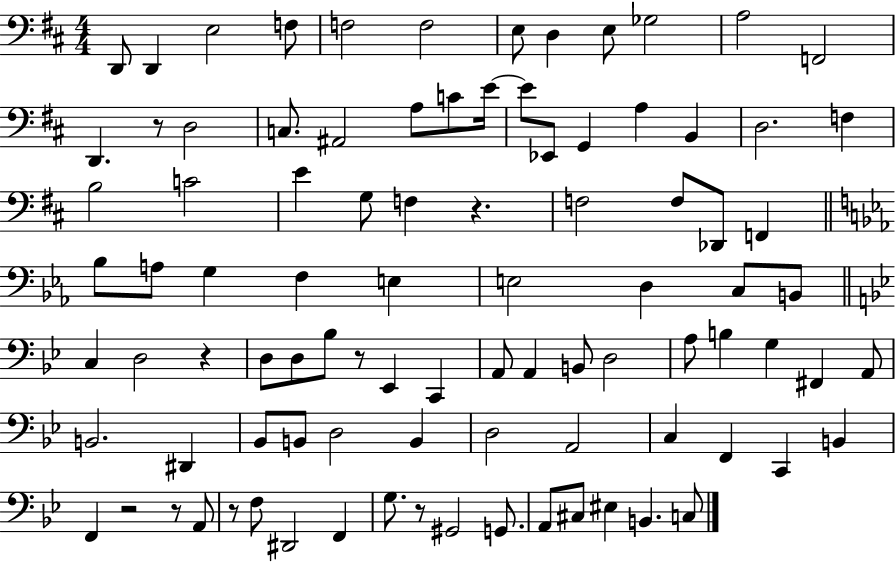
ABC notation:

X:1
T:
M:4/4
L:1/8
K:D clef=bass
D,, D,,2 E,4 =F, | =F,4 =F,4 | E, D,2 E, _G,4 | A,4 =F,,4 |
D,,3 z D,4 | =C,3/2 ^A,,4 =A, =C E/2- | E _E,, G,,2 A,2 B,,2 | D,6 =F,2 |
B,4 =C4 | E2 G, =F,2 z3 | =F,4 =F, _D,, =F,,2 ||
K:Eb clef=bass
B, =A, G,2 F,2 =E,2 | =E,4 D,2 C, =B,, ||
K:Bb clef=bass
C,2 D,4 z2 | D, D, B, z E,,2 C,,2 | A,, A,,2 =B,, D,4 | A, =B,2 G,2 ^F,,2 A,, |
=B,,6 ^D,,2 | B,, =B,, D,4 =B,,2 | D,4 A,,4 | C,2 F,,2 C,,2 =B,,2 |
F,,2 z4 z A,, | z F, ^D,,4 F,,2 | G,3/2 z ^G,,4 =G,,3/2 | A,, ^C, ^E,2 =B,,3 =C, |]